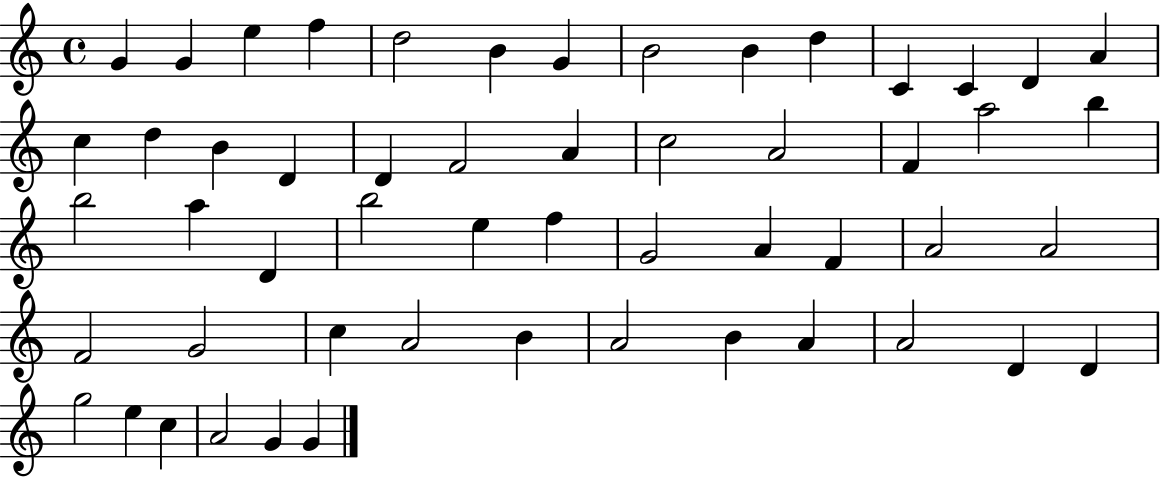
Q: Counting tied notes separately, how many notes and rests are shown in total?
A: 54